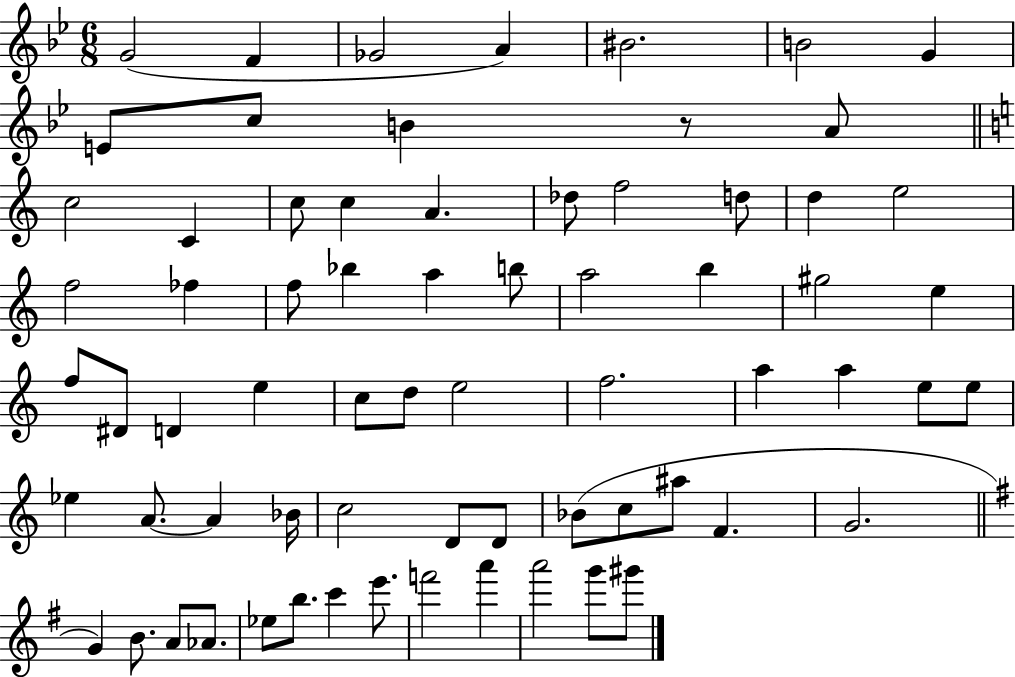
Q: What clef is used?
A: treble